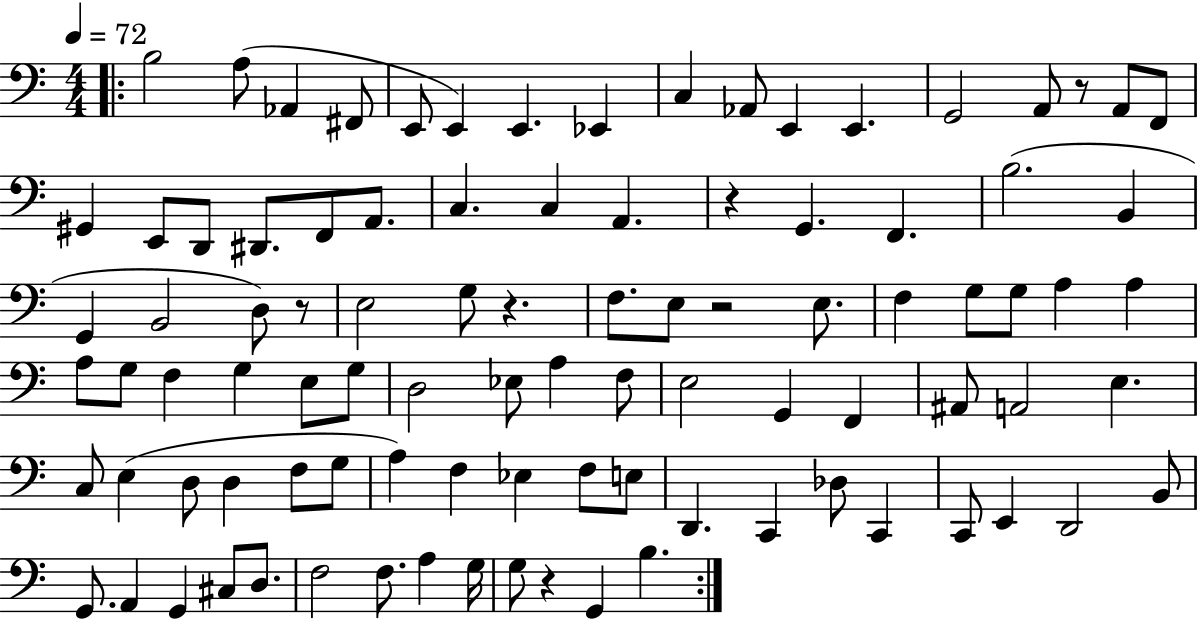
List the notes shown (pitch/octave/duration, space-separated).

B3/h A3/e Ab2/q F#2/e E2/e E2/q E2/q. Eb2/q C3/q Ab2/e E2/q E2/q. G2/h A2/e R/e A2/e F2/e G#2/q E2/e D2/e D#2/e. F2/e A2/e. C3/q. C3/q A2/q. R/q G2/q. F2/q. B3/h. B2/q G2/q B2/h D3/e R/e E3/h G3/e R/q. F3/e. E3/e R/h E3/e. F3/q G3/e G3/e A3/q A3/q A3/e G3/e F3/q G3/q E3/e G3/e D3/h Eb3/e A3/q F3/e E3/h G2/q F2/q A#2/e A2/h E3/q. C3/e E3/q D3/e D3/q F3/e G3/e A3/q F3/q Eb3/q F3/e E3/e D2/q. C2/q Db3/e C2/q C2/e E2/q D2/h B2/e G2/e. A2/q G2/q C#3/e D3/e. F3/h F3/e. A3/q G3/s G3/e R/q G2/q B3/q.